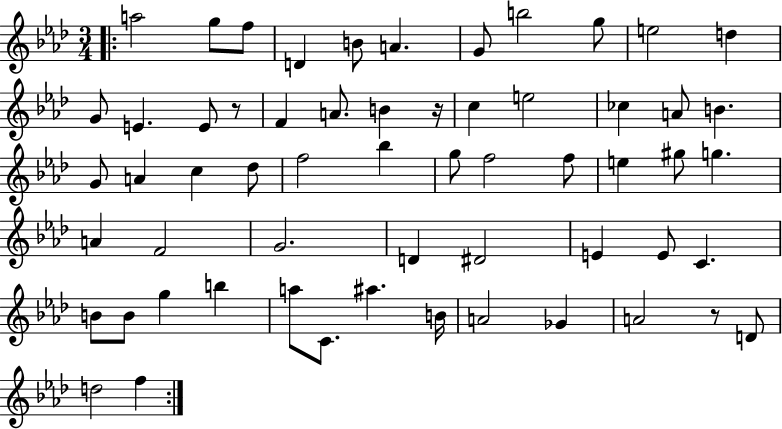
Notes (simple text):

A5/h G5/e F5/e D4/q B4/e A4/q. G4/e B5/h G5/e E5/h D5/q G4/e E4/q. E4/e R/e F4/q A4/e. B4/q R/s C5/q E5/h Cb5/q A4/e B4/q. G4/e A4/q C5/q Db5/e F5/h Bb5/q G5/e F5/h F5/e E5/q G#5/e G5/q. A4/q F4/h G4/h. D4/q D#4/h E4/q E4/e C4/q. B4/e B4/e G5/q B5/q A5/e C4/e. A#5/q. B4/s A4/h Gb4/q A4/h R/e D4/e D5/h F5/q